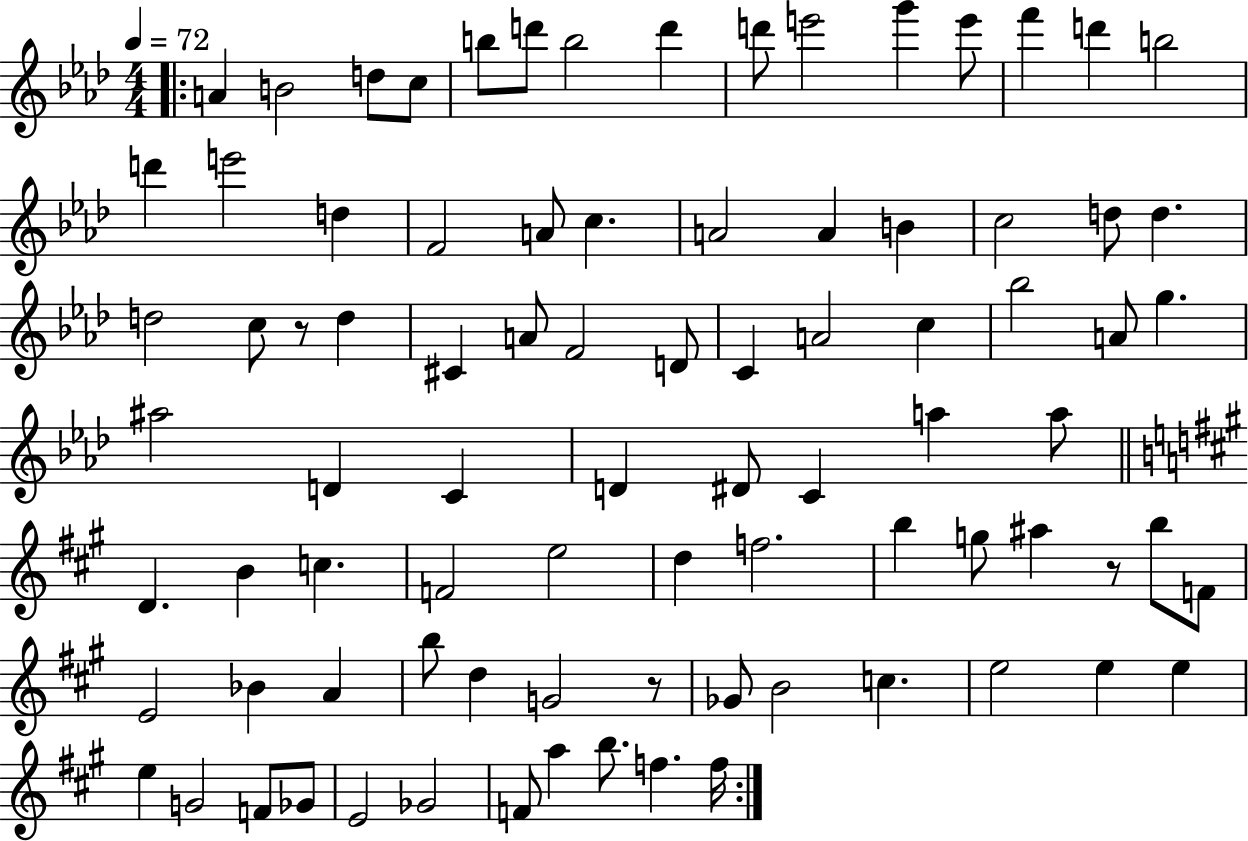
A4/q B4/h D5/e C5/e B5/e D6/e B5/h D6/q D6/e E6/h G6/q E6/e F6/q D6/q B5/h D6/q E6/h D5/q F4/h A4/e C5/q. A4/h A4/q B4/q C5/h D5/e D5/q. D5/h C5/e R/e D5/q C#4/q A4/e F4/h D4/e C4/q A4/h C5/q Bb5/h A4/e G5/q. A#5/h D4/q C4/q D4/q D#4/e C4/q A5/q A5/e D4/q. B4/q C5/q. F4/h E5/h D5/q F5/h. B5/q G5/e A#5/q R/e B5/e F4/e E4/h Bb4/q A4/q B5/e D5/q G4/h R/e Gb4/e B4/h C5/q. E5/h E5/q E5/q E5/q G4/h F4/e Gb4/e E4/h Gb4/h F4/e A5/q B5/e. F5/q. F5/s